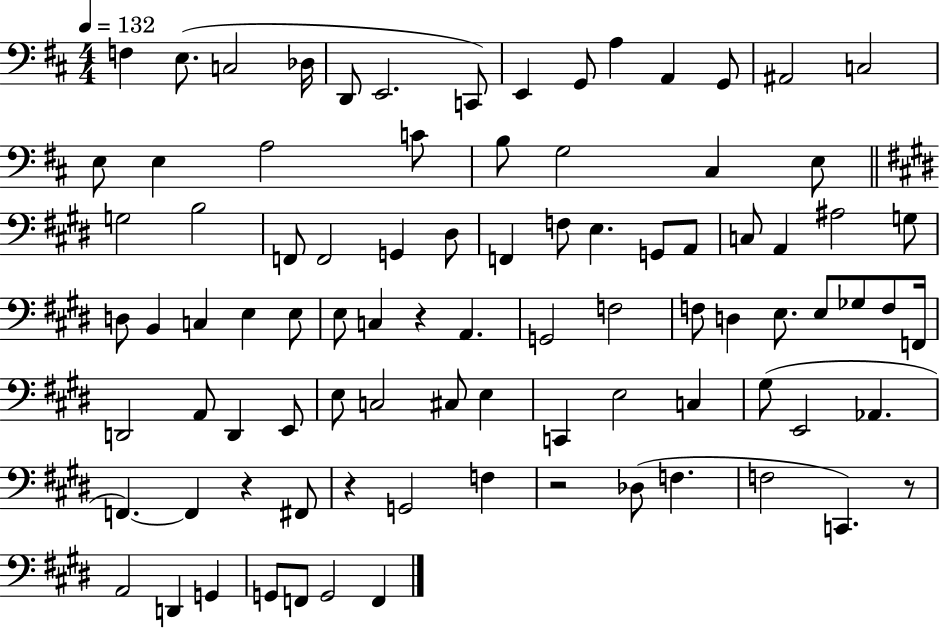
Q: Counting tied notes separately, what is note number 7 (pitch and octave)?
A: C2